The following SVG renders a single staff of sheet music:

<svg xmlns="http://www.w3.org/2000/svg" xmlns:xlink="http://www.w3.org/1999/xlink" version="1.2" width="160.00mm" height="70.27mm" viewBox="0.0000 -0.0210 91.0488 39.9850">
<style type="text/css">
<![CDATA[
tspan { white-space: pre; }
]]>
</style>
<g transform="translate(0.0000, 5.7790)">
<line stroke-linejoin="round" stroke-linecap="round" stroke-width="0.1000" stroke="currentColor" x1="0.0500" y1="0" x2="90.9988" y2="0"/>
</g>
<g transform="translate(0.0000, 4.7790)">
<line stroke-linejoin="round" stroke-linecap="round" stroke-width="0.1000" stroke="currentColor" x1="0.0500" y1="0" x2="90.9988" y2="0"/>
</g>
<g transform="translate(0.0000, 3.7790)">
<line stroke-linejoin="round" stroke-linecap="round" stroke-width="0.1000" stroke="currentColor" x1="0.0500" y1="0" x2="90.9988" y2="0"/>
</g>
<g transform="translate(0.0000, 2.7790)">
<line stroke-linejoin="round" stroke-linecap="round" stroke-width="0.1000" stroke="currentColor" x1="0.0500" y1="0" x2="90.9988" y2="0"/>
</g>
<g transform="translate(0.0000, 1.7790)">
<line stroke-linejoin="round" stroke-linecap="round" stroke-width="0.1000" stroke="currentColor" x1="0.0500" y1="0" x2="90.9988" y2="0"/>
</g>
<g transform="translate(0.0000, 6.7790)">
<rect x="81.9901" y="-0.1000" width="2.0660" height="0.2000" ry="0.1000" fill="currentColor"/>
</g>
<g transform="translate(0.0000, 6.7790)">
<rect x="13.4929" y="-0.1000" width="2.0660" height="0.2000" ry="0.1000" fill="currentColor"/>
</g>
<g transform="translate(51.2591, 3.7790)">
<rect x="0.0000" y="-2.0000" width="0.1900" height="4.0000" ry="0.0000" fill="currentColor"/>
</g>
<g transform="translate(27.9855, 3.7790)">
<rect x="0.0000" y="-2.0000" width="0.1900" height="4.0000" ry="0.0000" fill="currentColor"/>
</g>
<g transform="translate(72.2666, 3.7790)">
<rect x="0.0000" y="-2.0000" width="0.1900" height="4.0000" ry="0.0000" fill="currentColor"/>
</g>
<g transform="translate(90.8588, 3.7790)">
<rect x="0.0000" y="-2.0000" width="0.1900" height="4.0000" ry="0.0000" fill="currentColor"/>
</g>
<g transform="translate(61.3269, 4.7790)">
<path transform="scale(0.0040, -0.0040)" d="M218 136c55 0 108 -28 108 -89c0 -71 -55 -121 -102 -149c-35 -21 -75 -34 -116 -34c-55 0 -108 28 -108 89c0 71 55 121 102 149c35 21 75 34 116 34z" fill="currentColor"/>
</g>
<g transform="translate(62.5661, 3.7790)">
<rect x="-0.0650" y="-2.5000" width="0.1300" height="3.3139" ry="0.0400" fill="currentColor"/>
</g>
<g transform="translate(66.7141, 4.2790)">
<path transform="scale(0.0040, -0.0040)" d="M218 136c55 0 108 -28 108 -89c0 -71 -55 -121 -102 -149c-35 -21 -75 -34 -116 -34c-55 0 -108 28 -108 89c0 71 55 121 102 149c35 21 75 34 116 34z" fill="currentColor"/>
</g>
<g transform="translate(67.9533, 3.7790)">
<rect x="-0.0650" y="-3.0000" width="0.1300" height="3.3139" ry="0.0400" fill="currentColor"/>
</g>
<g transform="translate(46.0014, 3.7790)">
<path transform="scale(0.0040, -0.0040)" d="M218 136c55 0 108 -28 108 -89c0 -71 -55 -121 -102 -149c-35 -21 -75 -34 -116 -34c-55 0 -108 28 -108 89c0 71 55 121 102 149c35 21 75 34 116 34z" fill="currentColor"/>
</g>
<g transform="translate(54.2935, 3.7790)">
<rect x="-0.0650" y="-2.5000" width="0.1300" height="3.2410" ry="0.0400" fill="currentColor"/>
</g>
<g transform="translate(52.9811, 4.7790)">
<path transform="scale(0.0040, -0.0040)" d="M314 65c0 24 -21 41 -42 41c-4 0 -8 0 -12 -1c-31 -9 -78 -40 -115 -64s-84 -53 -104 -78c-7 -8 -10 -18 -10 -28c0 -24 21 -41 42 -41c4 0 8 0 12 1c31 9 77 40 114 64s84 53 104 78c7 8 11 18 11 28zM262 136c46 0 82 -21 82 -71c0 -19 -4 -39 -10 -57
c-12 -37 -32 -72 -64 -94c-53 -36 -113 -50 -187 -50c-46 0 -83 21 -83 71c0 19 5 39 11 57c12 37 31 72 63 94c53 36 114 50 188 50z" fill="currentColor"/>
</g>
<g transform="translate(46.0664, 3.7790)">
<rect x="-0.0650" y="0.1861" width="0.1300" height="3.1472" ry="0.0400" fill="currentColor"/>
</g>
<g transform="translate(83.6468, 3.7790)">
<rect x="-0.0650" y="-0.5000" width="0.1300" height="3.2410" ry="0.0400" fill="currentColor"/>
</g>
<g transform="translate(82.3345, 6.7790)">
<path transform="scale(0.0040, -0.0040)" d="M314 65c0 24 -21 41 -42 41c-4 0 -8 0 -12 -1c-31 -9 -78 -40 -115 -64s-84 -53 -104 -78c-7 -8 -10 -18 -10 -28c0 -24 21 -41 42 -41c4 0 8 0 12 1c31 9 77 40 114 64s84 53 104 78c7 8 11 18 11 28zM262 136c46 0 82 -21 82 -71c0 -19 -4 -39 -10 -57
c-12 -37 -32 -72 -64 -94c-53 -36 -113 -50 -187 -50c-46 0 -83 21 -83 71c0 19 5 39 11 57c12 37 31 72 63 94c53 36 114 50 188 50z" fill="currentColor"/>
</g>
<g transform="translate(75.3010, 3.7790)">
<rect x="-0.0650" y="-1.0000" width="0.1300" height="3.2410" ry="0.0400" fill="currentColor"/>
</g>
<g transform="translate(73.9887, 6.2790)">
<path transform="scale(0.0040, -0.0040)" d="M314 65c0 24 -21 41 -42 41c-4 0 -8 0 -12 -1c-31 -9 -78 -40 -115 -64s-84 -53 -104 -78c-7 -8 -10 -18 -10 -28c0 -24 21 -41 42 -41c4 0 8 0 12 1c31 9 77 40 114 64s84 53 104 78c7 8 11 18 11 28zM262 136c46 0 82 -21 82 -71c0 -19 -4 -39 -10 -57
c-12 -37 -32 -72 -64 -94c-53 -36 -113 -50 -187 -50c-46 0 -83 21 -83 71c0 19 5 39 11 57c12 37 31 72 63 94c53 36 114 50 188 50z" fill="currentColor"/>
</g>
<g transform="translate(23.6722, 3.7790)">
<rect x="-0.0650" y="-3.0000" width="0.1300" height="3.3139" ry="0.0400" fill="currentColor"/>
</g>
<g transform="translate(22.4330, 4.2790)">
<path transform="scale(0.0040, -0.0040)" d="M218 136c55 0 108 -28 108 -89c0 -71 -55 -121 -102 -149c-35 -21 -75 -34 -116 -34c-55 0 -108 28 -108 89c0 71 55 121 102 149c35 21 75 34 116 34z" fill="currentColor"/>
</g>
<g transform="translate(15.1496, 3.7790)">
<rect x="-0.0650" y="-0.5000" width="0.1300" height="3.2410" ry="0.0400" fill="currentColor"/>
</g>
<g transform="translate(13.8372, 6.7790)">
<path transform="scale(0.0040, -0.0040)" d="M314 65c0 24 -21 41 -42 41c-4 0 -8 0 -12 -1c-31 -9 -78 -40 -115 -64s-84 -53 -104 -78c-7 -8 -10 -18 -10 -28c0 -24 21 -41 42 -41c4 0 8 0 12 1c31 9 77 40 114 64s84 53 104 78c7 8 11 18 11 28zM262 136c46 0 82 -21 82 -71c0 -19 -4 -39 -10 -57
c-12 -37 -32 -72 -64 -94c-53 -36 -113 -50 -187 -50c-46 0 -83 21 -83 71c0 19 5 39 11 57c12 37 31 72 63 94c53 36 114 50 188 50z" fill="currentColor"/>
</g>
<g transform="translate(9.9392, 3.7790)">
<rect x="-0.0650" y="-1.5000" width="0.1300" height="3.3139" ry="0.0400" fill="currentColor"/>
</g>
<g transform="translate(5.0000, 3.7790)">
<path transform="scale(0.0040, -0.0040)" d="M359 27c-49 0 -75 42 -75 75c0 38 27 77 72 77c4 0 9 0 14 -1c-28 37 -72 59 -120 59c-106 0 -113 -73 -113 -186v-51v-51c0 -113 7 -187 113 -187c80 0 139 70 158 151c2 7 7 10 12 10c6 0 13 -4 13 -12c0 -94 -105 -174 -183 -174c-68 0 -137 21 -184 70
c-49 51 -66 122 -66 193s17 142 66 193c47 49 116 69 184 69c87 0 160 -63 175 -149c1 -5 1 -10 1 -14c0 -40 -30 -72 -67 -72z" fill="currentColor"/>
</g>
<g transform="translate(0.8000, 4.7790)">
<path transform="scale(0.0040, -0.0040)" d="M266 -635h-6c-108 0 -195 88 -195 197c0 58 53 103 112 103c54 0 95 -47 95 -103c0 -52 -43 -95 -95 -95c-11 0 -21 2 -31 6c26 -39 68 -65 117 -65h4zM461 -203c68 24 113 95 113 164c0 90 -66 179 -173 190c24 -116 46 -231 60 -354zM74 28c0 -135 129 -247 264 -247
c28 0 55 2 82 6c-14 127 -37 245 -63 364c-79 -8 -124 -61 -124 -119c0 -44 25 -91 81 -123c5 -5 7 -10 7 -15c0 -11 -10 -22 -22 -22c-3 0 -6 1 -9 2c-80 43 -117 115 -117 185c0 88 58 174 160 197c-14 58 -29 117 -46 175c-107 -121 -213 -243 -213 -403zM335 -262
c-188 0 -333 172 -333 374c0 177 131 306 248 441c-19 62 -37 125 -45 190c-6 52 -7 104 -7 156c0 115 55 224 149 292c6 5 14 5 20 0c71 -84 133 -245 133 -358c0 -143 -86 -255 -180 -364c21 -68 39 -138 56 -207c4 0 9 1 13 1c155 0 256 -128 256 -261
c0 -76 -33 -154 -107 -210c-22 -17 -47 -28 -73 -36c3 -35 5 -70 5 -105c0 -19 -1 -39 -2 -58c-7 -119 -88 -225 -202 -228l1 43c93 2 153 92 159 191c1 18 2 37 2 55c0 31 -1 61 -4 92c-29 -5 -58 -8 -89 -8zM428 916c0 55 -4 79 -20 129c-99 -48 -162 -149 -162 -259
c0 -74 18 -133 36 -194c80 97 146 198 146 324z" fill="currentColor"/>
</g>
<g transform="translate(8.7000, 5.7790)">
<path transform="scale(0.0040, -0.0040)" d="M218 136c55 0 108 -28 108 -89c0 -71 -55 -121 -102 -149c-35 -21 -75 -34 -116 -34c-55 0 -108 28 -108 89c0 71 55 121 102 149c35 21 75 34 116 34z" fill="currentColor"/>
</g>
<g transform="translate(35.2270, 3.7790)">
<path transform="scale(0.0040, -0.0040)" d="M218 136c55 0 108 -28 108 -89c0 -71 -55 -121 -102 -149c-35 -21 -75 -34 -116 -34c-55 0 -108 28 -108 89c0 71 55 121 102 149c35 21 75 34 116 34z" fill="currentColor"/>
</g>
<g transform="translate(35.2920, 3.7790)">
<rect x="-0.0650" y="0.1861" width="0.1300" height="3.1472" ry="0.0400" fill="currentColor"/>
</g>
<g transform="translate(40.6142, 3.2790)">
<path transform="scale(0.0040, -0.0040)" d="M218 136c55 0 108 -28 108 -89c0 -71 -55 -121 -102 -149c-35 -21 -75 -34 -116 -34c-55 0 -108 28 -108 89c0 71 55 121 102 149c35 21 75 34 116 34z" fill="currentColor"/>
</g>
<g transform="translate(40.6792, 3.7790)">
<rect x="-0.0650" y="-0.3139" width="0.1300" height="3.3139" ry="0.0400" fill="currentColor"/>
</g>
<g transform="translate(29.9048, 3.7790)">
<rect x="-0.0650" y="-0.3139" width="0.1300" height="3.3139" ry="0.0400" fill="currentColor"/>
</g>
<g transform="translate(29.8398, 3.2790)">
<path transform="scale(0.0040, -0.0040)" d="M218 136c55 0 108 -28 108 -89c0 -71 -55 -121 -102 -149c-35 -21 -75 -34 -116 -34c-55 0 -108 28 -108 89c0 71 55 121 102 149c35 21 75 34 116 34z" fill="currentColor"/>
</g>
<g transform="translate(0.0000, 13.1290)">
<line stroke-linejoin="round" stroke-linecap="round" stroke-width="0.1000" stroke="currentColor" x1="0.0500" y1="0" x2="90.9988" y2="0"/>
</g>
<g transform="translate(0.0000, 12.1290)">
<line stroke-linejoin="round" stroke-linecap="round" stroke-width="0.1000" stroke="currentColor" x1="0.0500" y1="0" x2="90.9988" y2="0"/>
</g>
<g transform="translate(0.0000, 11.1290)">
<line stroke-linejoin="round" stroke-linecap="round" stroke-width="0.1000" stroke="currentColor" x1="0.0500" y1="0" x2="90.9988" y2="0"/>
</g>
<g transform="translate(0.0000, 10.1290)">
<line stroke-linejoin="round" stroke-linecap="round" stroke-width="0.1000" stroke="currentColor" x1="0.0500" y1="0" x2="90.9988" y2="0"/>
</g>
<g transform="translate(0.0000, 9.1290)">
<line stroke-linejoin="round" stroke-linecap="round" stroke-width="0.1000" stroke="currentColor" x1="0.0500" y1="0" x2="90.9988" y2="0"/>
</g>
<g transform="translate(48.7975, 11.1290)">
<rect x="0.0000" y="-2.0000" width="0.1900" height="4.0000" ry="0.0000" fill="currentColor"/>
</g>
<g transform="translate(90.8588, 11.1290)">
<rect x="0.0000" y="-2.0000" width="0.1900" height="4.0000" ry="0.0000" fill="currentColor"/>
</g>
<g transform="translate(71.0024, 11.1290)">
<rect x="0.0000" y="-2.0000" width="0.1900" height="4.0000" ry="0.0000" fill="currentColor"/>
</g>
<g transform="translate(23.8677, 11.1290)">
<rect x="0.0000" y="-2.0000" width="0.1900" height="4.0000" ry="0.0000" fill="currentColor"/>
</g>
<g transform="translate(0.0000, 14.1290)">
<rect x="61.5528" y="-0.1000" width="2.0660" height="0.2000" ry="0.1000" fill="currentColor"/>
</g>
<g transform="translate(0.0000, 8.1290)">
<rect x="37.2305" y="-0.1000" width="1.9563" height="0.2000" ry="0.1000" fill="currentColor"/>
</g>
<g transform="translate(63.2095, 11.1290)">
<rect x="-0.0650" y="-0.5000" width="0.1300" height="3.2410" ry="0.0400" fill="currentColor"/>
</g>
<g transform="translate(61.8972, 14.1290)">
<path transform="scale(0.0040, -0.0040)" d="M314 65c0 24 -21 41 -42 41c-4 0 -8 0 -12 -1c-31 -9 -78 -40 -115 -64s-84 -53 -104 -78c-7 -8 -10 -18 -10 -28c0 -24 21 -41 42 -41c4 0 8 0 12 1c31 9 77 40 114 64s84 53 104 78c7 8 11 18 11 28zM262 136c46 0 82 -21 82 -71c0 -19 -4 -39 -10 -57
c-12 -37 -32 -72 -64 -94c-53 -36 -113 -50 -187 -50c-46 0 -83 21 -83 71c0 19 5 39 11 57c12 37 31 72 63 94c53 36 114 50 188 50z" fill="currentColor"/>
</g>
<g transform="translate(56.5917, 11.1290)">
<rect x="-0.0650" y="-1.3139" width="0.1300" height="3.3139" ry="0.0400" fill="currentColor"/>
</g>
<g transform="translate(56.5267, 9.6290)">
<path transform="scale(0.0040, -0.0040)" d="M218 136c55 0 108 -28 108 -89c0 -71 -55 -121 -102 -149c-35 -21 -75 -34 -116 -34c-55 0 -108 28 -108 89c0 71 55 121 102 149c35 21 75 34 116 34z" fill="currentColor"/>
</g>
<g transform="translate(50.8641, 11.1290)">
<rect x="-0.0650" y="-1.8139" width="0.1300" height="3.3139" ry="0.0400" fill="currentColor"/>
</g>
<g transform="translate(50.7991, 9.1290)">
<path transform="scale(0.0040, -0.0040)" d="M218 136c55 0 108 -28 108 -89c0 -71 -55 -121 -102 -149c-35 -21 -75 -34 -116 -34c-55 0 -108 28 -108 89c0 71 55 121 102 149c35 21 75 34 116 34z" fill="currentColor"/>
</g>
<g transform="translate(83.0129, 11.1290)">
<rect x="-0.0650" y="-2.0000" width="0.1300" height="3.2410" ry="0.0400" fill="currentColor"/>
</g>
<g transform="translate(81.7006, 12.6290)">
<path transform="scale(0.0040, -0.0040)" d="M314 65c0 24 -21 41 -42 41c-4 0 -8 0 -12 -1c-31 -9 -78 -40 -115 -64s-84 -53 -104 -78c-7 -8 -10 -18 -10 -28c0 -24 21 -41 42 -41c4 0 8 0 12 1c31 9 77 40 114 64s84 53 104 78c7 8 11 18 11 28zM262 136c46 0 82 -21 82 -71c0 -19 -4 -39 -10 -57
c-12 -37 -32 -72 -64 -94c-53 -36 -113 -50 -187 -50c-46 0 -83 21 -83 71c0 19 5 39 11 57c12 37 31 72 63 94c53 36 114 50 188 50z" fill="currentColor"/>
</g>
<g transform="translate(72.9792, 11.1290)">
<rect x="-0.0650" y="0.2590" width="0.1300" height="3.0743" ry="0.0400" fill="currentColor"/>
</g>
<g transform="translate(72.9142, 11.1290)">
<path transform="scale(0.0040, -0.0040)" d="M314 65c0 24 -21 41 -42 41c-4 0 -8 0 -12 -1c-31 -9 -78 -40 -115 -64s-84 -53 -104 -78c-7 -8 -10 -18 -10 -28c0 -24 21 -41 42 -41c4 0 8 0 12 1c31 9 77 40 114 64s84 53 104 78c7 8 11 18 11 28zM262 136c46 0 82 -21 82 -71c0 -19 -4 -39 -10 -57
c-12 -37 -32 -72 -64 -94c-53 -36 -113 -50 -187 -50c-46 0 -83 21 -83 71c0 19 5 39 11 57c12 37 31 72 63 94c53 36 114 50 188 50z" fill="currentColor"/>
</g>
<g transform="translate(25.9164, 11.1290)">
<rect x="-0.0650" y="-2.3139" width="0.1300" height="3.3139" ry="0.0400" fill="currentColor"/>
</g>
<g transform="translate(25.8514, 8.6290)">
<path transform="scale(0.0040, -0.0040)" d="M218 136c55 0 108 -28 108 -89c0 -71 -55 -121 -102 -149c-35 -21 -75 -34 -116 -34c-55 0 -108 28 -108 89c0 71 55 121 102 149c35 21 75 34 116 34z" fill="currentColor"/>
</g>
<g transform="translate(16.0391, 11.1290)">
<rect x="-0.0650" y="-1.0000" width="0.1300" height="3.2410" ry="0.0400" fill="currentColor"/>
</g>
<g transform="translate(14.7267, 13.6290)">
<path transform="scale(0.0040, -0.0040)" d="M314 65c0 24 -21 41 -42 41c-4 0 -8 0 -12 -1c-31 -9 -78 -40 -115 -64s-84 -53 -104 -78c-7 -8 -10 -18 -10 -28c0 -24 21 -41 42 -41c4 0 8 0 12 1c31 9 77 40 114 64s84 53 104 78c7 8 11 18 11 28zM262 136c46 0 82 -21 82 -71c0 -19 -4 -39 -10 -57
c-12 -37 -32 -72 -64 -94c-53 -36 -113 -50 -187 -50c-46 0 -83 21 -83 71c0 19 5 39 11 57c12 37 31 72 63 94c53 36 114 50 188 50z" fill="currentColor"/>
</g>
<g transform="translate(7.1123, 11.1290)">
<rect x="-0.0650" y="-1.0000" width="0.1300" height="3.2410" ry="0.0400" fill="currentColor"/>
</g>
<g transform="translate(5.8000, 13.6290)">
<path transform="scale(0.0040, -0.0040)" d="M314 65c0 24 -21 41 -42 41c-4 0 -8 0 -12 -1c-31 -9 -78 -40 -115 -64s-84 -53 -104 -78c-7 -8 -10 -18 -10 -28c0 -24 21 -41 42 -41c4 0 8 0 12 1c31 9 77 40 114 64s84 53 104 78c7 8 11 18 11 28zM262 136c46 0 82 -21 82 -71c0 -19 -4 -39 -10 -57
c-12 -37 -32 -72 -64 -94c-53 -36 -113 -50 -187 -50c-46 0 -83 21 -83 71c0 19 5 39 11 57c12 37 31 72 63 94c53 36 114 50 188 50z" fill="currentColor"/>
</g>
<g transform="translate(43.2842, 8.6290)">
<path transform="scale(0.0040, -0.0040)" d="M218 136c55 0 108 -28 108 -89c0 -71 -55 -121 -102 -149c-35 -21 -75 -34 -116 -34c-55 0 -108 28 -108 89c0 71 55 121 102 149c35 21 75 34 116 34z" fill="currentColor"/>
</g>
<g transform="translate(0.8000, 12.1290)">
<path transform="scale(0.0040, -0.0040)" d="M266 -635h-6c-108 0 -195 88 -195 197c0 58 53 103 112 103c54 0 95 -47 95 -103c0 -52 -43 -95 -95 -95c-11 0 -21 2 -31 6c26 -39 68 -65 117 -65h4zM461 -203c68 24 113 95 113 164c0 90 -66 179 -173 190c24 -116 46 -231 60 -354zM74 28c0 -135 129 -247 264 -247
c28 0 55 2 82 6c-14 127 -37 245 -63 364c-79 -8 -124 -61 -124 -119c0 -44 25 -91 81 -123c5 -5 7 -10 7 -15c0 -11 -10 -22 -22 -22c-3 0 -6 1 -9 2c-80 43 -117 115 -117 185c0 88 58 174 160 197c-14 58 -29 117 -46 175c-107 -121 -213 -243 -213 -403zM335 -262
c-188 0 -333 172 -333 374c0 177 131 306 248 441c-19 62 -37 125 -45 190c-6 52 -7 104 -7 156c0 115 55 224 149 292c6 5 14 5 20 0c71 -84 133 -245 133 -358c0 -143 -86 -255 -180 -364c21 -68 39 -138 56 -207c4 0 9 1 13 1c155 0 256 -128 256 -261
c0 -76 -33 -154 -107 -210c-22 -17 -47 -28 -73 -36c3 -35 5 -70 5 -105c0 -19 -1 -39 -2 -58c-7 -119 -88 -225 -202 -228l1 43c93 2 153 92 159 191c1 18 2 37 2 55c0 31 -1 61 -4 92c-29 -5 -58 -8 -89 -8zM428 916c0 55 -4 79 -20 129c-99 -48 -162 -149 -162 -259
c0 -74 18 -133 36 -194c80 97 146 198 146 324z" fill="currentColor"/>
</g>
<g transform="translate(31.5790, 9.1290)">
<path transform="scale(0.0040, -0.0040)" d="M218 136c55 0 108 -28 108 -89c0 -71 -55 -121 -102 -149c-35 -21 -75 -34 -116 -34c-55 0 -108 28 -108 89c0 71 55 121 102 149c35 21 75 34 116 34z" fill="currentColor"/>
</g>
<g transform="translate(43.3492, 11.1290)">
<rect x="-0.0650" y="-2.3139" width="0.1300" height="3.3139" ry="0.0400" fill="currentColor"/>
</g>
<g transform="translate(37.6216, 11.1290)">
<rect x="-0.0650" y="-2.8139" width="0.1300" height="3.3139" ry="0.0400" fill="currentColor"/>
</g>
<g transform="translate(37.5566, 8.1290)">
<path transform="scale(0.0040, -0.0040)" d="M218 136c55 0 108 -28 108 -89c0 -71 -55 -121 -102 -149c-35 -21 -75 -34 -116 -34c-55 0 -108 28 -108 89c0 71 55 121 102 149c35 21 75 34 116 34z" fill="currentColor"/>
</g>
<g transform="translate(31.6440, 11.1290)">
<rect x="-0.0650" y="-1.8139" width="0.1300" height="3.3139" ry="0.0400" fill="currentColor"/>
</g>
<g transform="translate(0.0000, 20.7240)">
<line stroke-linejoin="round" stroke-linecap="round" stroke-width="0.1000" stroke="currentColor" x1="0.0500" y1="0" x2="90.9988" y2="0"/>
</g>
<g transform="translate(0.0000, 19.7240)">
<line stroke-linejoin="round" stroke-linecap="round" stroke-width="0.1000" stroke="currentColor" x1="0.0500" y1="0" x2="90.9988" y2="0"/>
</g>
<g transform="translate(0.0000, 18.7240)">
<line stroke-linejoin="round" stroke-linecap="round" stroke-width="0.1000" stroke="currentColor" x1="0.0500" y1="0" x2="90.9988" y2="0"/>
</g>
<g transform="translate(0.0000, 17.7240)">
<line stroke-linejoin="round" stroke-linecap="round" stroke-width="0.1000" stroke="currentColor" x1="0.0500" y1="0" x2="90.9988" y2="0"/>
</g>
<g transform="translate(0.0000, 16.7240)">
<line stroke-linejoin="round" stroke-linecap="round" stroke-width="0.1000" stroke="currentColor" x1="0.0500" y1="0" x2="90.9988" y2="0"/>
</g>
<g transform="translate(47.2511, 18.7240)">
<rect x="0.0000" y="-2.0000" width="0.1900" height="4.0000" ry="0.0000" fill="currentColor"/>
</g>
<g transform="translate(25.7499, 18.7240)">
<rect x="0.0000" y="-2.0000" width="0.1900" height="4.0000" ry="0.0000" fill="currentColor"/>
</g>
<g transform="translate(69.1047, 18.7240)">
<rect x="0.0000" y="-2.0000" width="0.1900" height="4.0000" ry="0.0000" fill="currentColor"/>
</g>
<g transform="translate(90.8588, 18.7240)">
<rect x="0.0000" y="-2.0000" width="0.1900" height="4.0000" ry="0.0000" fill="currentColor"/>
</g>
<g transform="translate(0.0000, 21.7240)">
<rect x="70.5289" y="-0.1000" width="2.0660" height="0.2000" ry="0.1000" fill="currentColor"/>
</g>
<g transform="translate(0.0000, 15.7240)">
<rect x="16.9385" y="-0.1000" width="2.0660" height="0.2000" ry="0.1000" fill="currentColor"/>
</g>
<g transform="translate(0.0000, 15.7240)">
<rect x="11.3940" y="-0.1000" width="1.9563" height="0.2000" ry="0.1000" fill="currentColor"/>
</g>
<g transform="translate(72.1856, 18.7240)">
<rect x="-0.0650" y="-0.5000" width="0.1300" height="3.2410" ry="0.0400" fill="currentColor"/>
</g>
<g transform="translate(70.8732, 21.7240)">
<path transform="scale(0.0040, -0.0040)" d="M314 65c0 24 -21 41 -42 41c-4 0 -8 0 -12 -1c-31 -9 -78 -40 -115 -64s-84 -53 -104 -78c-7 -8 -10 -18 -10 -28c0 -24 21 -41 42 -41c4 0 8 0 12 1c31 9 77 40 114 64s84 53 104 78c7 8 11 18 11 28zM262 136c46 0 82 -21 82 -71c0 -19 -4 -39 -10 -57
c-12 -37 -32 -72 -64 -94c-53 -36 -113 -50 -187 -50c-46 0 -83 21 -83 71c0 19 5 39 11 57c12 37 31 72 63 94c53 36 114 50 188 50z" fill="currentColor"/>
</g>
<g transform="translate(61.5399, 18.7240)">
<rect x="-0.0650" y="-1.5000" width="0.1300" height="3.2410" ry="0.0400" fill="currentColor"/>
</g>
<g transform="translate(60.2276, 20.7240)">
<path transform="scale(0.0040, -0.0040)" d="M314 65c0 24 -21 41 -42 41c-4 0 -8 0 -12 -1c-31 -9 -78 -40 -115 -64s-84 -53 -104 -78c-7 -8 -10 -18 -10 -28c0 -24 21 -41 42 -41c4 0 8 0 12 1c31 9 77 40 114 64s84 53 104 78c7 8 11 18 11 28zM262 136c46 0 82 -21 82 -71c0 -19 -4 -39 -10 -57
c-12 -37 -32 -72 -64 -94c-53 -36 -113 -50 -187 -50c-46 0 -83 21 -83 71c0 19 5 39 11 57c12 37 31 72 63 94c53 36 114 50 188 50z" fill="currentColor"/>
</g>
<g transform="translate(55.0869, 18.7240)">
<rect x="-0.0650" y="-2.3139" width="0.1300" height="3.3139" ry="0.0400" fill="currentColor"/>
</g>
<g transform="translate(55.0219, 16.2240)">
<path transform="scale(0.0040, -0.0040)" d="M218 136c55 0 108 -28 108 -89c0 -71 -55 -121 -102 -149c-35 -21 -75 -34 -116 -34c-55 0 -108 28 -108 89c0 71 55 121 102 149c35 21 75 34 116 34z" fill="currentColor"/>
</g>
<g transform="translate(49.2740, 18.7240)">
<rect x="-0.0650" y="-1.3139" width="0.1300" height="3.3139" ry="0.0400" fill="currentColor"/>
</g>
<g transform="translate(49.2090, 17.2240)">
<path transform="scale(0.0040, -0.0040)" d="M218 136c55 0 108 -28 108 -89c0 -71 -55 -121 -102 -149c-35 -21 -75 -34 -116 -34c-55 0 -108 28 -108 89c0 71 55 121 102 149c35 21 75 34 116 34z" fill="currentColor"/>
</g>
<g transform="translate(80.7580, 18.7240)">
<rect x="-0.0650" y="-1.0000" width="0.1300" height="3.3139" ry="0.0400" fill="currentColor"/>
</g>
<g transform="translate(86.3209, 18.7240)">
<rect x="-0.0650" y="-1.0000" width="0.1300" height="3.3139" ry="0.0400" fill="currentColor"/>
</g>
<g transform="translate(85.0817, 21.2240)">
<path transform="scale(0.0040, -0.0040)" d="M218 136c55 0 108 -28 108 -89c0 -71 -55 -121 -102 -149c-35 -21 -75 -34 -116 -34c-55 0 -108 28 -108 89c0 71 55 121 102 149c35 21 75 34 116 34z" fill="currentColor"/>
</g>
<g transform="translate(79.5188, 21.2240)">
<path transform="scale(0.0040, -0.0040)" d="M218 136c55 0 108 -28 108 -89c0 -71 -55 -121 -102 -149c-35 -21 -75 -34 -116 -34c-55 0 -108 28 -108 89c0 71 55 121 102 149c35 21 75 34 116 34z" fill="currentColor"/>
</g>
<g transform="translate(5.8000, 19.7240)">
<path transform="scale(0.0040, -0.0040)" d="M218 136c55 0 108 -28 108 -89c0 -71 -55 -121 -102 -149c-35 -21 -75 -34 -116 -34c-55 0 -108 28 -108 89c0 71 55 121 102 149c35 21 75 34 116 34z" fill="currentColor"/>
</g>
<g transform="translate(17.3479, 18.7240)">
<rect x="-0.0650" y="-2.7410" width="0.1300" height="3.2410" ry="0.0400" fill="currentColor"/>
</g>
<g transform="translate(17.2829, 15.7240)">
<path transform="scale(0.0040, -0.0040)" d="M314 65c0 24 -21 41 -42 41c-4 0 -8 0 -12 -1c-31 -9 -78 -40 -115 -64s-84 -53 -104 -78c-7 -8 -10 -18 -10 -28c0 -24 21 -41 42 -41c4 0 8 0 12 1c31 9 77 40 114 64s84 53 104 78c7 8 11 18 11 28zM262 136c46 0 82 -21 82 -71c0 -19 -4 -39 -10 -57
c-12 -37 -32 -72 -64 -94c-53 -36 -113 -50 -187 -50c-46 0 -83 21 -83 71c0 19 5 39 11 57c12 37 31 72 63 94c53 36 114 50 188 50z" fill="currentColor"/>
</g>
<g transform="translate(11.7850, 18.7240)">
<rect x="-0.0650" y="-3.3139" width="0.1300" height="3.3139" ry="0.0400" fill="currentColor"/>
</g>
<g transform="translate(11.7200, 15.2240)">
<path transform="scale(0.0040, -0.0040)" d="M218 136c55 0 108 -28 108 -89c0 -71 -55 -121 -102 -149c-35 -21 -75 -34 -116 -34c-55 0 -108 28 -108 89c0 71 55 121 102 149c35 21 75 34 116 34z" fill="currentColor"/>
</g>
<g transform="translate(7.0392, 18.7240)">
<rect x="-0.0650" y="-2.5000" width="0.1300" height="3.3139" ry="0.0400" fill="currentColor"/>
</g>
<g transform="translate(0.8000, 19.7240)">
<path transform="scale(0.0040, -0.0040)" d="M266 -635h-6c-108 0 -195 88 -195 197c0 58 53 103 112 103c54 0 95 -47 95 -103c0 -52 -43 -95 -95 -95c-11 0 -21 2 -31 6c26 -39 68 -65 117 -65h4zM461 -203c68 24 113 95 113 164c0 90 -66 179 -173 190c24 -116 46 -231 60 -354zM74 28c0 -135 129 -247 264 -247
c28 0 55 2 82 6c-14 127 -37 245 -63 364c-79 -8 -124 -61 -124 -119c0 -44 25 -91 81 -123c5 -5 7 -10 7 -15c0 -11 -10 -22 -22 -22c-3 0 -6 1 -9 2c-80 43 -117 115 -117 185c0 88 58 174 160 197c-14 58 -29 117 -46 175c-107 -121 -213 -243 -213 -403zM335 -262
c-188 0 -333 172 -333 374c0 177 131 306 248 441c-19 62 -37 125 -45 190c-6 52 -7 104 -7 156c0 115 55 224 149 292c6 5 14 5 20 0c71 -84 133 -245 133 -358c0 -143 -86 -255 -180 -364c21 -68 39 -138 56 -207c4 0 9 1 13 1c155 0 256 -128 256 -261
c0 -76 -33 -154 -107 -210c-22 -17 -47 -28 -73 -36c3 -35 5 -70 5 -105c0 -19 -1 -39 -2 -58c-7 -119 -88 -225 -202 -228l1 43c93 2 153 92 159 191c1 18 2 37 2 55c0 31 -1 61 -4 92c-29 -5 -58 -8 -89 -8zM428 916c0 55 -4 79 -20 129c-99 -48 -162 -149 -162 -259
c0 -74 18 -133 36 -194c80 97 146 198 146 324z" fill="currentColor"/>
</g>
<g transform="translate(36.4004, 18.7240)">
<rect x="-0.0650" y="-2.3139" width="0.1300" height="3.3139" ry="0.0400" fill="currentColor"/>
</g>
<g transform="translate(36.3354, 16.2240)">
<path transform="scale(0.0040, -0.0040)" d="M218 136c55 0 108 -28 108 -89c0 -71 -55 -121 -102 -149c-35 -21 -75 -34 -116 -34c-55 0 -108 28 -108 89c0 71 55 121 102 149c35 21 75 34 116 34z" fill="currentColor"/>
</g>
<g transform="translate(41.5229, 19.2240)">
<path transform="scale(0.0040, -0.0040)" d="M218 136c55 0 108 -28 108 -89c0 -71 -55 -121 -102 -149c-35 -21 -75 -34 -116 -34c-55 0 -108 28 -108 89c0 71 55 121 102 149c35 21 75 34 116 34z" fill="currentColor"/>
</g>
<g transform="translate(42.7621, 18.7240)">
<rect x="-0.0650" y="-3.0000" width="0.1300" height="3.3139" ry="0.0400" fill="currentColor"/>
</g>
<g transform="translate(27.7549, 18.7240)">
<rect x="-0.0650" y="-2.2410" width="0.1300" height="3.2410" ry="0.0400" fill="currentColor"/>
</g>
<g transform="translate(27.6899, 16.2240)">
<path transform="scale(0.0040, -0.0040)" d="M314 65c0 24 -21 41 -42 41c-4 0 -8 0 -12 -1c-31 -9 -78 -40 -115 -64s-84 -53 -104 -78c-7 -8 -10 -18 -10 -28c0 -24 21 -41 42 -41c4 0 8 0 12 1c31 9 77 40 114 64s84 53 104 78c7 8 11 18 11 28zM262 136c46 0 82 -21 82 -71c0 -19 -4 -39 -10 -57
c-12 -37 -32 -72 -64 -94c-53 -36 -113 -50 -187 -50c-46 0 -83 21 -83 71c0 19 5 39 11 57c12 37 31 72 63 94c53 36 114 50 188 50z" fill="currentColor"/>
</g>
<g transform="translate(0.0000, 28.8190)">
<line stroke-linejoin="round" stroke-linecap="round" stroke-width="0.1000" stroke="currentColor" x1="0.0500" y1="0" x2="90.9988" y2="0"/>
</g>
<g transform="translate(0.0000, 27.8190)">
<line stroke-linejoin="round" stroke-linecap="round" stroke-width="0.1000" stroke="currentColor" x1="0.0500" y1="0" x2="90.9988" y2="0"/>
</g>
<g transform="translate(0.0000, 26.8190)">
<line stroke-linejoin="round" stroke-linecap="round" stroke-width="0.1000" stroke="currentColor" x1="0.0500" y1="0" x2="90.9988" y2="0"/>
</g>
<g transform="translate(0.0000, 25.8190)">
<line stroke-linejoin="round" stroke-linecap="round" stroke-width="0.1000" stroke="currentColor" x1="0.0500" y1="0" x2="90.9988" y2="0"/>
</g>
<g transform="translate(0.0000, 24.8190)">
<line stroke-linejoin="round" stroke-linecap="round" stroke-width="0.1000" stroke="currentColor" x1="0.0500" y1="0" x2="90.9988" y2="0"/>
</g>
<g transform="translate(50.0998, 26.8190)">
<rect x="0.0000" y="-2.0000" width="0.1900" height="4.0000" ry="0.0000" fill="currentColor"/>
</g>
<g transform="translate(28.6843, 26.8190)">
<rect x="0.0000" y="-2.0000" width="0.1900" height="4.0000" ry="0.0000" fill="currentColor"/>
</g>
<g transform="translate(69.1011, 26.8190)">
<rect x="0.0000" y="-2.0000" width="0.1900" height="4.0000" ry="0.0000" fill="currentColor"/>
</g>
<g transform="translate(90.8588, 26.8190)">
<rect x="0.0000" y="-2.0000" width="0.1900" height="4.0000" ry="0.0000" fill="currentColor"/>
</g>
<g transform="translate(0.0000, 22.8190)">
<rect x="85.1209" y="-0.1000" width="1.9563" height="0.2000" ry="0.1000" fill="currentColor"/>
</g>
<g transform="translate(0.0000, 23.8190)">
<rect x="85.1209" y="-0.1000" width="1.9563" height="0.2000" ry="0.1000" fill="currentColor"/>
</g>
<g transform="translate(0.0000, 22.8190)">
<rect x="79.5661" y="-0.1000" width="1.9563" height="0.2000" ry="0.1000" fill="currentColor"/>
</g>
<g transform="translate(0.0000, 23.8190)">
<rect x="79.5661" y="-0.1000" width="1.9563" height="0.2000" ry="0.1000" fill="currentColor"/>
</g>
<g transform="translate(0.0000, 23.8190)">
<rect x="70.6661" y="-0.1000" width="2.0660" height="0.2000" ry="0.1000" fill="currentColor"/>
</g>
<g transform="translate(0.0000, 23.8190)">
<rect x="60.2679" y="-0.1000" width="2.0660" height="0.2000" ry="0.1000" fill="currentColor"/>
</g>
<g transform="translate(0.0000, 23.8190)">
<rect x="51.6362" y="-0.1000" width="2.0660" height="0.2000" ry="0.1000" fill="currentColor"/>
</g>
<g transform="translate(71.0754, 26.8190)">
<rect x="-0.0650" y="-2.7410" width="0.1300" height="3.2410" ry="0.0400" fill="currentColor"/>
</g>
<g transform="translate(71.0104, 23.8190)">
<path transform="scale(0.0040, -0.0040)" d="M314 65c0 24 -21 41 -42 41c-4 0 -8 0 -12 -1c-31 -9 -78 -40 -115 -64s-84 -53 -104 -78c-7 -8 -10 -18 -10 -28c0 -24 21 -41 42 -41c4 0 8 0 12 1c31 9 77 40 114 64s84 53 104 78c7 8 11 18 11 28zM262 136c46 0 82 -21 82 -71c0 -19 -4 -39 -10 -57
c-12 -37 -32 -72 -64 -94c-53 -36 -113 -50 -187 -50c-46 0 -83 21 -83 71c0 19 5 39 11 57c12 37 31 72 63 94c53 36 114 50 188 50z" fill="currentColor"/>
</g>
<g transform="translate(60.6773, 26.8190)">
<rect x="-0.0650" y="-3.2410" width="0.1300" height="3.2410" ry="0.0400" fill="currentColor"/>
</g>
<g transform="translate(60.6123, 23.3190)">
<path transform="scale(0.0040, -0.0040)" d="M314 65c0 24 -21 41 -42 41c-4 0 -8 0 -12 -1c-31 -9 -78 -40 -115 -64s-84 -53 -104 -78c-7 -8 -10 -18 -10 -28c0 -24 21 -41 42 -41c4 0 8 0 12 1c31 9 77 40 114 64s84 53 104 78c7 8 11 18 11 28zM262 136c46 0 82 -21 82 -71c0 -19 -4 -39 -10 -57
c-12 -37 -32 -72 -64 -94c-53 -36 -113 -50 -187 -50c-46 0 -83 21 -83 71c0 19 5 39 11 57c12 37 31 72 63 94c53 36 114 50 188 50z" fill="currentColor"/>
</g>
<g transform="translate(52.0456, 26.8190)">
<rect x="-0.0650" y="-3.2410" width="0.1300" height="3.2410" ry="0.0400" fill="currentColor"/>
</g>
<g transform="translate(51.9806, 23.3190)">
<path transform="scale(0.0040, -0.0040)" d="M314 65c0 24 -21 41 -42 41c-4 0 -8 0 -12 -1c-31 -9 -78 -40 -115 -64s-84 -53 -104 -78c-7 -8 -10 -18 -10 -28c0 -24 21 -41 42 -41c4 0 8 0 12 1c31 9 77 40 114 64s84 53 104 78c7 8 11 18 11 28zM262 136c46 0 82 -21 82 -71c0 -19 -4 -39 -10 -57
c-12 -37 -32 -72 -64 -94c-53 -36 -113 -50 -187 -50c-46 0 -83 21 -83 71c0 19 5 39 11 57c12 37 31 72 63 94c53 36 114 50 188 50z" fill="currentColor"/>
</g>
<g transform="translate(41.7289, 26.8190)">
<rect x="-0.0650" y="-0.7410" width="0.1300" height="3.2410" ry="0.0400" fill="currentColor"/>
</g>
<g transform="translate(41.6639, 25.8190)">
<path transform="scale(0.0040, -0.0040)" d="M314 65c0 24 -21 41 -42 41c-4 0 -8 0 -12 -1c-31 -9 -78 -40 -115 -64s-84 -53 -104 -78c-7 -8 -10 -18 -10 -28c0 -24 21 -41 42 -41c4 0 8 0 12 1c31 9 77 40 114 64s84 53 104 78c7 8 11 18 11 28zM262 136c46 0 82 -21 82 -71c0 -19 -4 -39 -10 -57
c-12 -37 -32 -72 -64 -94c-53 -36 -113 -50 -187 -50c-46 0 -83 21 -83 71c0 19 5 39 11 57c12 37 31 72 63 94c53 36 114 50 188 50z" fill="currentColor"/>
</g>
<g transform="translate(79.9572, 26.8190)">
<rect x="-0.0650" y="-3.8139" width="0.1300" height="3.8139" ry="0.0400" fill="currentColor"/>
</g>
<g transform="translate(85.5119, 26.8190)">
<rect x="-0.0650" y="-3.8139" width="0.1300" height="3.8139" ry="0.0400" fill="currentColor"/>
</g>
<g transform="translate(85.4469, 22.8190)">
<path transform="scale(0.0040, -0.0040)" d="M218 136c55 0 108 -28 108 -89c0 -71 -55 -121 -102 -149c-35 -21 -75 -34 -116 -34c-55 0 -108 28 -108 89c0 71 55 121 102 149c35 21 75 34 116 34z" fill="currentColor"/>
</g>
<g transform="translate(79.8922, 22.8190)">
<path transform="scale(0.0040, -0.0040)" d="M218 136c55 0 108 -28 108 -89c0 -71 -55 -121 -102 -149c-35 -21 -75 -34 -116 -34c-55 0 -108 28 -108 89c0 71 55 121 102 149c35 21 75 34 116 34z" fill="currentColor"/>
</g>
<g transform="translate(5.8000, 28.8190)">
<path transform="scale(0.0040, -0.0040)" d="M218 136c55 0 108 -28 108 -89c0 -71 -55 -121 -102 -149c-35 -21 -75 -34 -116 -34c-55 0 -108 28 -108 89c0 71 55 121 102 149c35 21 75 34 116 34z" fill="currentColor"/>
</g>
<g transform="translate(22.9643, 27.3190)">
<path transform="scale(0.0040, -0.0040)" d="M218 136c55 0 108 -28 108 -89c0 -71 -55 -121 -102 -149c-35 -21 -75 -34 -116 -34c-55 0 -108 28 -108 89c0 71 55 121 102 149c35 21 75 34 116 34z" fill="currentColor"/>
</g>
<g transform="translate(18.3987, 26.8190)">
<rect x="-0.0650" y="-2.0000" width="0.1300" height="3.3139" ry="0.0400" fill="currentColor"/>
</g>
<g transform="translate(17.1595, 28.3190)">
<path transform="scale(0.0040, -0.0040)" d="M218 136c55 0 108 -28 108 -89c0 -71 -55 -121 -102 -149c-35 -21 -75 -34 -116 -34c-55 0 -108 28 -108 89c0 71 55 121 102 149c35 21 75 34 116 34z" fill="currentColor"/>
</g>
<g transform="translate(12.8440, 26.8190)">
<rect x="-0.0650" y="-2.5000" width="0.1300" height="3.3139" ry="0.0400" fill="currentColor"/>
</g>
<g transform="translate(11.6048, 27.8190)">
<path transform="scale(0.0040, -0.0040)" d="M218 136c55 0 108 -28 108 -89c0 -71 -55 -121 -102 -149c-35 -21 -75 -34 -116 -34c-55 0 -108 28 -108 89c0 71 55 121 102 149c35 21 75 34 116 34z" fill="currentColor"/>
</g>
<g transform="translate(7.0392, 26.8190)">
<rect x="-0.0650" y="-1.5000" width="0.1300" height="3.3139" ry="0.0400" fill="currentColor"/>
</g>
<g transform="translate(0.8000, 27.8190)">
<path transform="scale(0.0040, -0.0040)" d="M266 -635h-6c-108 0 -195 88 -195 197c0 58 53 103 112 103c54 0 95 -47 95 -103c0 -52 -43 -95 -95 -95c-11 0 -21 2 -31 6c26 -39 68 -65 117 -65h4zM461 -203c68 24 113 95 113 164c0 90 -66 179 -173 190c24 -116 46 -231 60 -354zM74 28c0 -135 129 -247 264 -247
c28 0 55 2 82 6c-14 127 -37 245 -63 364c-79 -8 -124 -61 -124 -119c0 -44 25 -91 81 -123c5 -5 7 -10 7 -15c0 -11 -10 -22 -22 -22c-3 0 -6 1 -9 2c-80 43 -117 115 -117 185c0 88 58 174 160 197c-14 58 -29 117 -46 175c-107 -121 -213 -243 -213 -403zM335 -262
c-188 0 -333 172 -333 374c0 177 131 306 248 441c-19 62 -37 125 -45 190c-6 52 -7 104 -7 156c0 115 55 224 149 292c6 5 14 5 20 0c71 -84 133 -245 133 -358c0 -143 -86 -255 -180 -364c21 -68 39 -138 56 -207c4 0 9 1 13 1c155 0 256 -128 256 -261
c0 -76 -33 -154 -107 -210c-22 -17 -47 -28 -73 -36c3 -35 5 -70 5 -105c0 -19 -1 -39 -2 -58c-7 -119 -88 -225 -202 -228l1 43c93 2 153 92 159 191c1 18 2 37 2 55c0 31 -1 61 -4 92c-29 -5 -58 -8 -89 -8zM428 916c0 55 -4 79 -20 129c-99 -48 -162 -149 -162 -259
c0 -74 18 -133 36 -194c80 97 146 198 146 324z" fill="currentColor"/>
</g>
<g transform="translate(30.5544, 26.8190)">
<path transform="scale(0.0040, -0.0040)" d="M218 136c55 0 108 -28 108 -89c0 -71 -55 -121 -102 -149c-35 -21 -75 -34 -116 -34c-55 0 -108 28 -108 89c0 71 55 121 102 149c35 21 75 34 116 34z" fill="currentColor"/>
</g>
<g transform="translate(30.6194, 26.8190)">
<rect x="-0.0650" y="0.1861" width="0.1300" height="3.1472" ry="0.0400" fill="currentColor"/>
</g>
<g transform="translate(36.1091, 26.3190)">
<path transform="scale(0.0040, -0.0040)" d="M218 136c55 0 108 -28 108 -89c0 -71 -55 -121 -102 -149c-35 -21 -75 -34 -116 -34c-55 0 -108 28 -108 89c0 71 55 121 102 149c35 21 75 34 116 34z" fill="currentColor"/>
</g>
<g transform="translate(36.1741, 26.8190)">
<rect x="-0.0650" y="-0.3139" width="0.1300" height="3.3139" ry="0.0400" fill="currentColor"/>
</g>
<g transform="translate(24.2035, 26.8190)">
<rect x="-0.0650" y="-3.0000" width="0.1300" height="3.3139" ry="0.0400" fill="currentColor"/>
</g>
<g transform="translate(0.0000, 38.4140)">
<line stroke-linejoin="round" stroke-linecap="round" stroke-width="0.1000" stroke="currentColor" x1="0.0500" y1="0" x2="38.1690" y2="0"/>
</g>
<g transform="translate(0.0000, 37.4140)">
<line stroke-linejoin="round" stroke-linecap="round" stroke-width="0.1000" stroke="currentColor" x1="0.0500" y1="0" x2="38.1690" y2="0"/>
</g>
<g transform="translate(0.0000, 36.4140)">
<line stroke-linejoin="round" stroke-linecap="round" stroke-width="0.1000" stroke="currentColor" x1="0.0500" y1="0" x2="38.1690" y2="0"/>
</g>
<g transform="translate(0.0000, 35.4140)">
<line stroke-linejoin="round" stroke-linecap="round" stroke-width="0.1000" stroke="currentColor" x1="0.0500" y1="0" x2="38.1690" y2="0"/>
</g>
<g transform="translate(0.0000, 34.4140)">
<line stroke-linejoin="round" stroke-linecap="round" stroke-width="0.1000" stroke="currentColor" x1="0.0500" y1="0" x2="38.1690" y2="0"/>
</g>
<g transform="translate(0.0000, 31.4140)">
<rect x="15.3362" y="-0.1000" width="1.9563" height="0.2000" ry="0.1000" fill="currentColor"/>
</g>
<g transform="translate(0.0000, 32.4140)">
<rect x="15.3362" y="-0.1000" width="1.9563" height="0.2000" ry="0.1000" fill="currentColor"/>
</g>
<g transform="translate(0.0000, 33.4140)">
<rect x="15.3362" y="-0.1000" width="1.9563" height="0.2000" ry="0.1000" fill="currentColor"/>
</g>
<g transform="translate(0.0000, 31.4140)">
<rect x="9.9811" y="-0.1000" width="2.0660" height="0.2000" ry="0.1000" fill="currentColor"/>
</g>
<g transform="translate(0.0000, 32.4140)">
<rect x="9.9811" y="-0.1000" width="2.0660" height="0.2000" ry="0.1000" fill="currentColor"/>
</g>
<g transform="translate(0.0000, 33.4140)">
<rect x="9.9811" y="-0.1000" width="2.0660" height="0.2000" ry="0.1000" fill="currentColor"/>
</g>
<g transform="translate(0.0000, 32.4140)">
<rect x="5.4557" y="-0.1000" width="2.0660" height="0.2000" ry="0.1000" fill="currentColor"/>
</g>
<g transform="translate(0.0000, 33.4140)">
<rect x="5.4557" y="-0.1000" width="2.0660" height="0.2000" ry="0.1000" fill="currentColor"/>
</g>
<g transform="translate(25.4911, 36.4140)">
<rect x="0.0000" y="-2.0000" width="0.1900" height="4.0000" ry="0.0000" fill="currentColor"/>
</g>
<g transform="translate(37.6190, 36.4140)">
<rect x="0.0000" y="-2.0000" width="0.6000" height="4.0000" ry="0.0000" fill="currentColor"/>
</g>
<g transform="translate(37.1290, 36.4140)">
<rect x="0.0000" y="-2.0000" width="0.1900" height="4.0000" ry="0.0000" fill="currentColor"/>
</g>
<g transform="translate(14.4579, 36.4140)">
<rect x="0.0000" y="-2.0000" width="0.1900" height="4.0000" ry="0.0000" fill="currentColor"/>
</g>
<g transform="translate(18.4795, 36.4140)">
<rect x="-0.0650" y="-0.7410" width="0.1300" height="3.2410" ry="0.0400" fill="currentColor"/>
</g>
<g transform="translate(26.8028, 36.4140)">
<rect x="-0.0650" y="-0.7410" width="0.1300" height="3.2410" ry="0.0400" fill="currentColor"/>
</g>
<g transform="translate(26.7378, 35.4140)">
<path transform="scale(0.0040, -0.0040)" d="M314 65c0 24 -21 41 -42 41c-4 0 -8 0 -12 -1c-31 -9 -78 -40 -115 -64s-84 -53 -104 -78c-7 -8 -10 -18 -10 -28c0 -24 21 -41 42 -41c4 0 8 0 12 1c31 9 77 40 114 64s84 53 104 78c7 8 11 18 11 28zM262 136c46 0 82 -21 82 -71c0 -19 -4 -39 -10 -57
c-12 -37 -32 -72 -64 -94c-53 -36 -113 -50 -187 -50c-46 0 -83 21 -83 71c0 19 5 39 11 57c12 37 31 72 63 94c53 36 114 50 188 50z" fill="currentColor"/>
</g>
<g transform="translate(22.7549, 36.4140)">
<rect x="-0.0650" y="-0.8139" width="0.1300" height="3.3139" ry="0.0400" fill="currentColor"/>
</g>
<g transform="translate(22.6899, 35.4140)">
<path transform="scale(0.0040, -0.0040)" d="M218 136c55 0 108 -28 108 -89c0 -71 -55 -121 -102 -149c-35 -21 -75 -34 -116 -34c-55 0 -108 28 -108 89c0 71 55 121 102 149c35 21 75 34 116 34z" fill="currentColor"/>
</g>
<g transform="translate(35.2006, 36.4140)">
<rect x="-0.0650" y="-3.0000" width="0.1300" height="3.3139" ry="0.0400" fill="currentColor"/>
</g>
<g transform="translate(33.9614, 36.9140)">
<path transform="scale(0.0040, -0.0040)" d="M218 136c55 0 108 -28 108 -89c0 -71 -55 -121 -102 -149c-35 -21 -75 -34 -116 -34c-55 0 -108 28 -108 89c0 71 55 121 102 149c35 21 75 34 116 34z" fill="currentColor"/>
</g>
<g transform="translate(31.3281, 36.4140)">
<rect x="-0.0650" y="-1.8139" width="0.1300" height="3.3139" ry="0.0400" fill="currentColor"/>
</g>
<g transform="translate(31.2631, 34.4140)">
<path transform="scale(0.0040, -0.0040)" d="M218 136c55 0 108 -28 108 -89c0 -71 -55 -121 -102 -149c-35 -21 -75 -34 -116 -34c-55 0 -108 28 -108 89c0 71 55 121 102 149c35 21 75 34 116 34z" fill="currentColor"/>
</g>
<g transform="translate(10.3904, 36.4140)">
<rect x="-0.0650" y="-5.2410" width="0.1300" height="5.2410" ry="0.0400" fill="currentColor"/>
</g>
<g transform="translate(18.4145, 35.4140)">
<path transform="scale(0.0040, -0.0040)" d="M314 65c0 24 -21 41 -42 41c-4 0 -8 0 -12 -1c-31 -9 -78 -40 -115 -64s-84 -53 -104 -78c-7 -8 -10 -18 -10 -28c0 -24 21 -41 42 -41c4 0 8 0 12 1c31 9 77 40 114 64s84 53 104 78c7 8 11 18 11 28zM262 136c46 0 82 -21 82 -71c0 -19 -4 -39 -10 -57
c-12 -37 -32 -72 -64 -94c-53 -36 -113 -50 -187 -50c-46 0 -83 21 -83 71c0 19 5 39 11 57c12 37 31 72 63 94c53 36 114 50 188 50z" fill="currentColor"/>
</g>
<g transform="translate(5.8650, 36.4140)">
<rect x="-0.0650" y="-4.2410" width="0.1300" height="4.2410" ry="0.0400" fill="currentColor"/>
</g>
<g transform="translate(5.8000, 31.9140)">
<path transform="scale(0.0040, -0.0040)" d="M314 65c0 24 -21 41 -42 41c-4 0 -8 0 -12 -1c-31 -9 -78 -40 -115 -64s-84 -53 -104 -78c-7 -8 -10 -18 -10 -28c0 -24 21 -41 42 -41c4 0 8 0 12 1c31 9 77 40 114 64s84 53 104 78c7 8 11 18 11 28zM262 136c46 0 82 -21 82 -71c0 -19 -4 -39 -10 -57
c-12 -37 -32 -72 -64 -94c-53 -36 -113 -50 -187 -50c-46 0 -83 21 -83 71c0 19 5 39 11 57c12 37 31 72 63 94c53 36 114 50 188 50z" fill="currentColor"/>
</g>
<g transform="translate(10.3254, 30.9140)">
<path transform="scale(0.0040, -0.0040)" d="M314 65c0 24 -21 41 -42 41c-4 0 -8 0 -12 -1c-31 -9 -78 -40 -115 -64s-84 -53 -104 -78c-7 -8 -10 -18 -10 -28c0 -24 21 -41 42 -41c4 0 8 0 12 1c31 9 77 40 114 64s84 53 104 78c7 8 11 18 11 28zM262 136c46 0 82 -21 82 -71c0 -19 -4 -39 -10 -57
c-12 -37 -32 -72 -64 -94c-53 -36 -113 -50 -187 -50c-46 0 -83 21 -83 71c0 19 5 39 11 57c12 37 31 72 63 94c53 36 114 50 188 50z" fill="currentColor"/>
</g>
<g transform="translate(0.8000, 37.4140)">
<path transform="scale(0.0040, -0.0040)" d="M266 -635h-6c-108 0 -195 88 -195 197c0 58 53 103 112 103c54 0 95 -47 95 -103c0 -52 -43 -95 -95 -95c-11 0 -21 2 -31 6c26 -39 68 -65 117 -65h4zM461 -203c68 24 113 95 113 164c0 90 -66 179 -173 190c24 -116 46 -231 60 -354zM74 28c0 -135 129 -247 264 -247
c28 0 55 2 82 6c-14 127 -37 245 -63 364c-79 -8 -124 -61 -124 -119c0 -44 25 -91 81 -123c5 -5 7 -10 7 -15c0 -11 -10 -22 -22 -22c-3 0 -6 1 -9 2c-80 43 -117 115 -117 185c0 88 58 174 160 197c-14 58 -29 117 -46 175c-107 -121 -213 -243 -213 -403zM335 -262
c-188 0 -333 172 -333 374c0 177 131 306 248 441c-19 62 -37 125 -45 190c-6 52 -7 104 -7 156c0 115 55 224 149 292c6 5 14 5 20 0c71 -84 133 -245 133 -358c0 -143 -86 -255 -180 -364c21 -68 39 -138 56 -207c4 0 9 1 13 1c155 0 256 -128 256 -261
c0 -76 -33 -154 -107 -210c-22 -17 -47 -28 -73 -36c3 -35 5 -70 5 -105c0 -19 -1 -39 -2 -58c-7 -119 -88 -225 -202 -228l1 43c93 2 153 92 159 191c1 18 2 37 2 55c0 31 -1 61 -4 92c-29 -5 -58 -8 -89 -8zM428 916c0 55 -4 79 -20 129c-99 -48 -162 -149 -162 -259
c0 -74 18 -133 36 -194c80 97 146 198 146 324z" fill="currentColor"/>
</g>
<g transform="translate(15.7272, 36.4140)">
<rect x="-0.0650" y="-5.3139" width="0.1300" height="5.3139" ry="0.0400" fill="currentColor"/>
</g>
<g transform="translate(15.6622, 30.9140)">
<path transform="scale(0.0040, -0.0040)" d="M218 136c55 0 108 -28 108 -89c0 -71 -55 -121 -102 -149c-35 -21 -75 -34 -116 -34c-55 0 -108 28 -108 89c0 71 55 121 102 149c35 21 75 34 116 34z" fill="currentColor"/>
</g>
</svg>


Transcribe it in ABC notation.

X:1
T:
M:C
L:1/8
K:C
E2 C4 A2 | c2 B2 c2 B2 | G4 G2 A2 | D4 C4 |
D4 D4 | g2 f2 a2 g2 | f2 e2 C4 | B4 F4 |
G2 b2 a4 | g4 g2 A2 | e2 g2 E4 | C4 D2 D2 |
E2 G2 F2 A2 | B2 c2 d4 | b4 b4 | a4 c'2 c'2 |
d'4 f'4 | f'2 d4 d2 | d4 f2 A2 |]